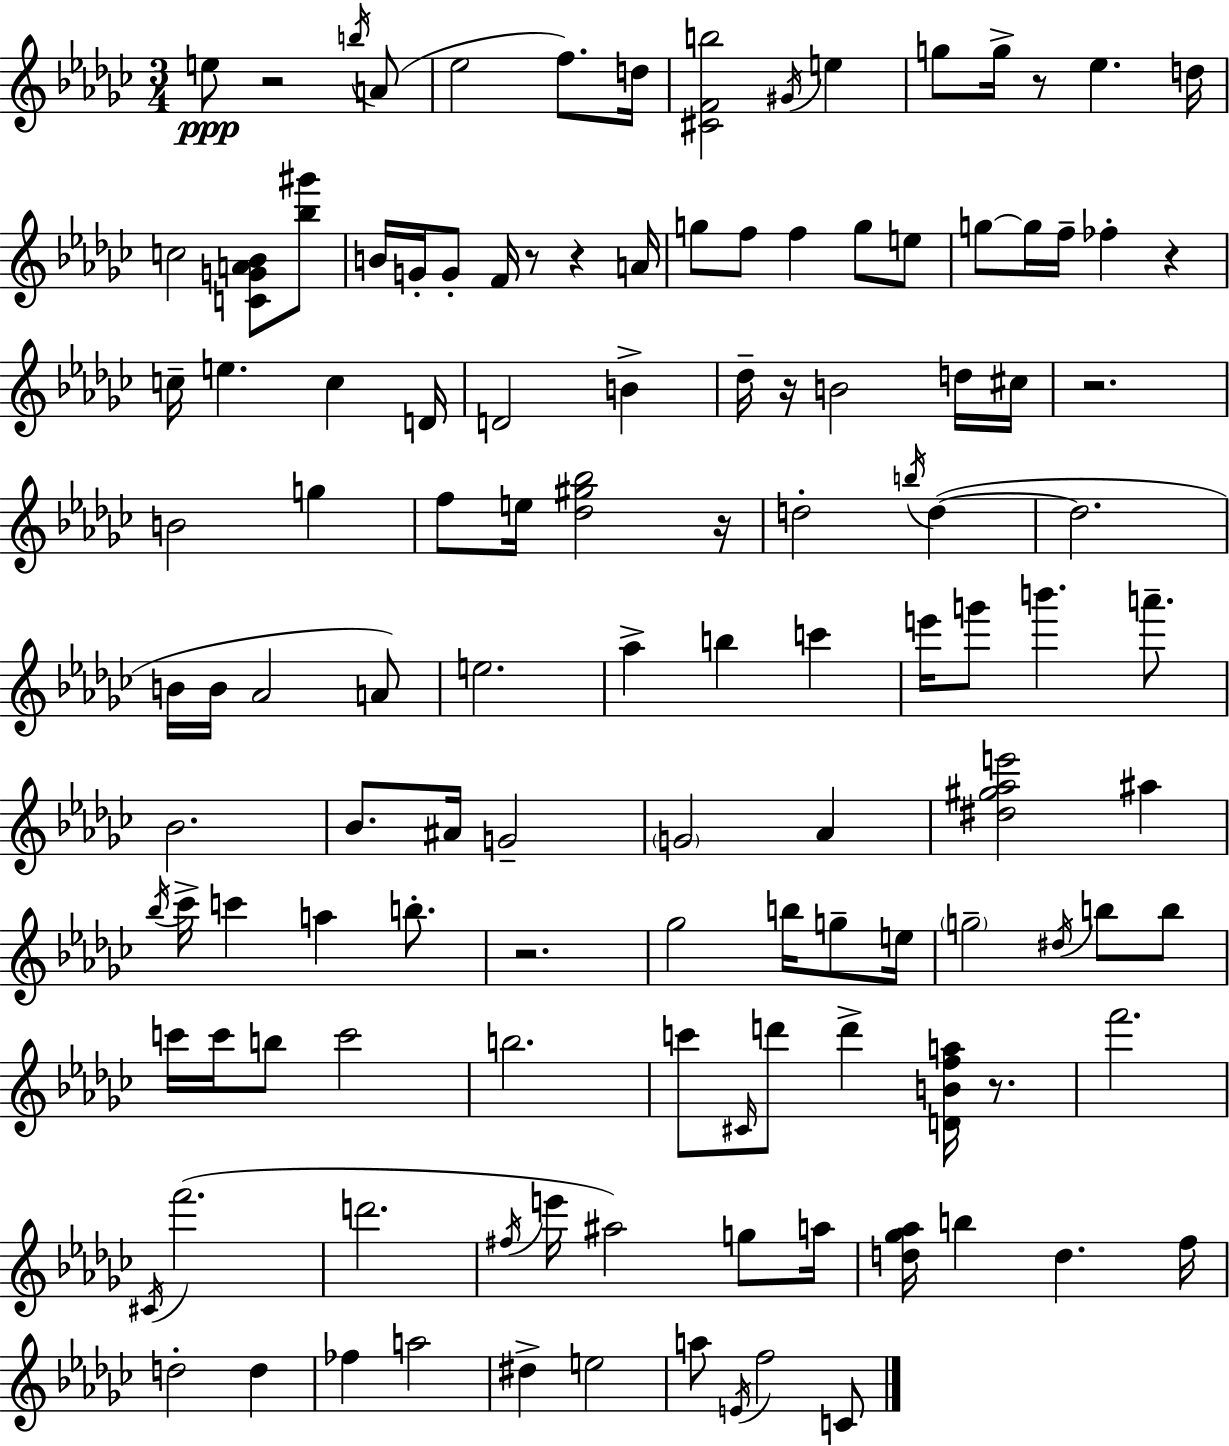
{
  \clef treble
  \numericTimeSignature
  \time 3/4
  \key ees \minor
  e''8\ppp r2 \acciaccatura { b''16 } a'8( | ees''2 f''8.) d''16 | <cis' f' b''>2 \acciaccatura { gis'16 } e''4 | g''8 g''16-> r8 ees''4. d''16 | \break c''2 <c' g' a' bes'>8 <bes'' gis'''>8 | b'16 g'16-. g'8-. f'16 r8 r4 a'16 | g''8 f''8 f''4 g''8 e''8 | g''8~ g''16 f''16-- fes''4-. r4 | \break c''16-- e''4. c''4 d'16 | d'2 b'4-> | des''16-- r16 b'2 d''16 cis''16 | r2. | \break b'2 g''4 | f''8 e''16 <des'' gis'' bes''>2 r16 | d''2-. \acciaccatura { b''16 } d''4~( | d''2. | \break b'16 b'16 aes'2 a'8) | e''2. | aes''4-> b''4 c'''4 | e'''16 g'''8 b'''4. a'''8.-- | \break bes'2. | bes'8. ais'16 g'2-- | \parenthesize g'2 aes'4 | <dis'' gis'' aes'' e'''>2 ais''4 | \break \acciaccatura { bes''16 } ces'''16-> c'''4 a''4 b''8.-. | r2. | ges''2 b''16 g''8-- e''16 | \parenthesize g''2-- \acciaccatura { dis''16 } b''8 b''8 | \break c'''16 c'''16 b''8 c'''2 | b''2. | c'''8 \grace { cis'16 } d'''8 d'''4-> <d' b' f'' a''>16 r8. | f'''2. | \break \acciaccatura { cis'16 }( f'''2. | d'''2. | \acciaccatura { fis''16 } e'''16 ais''2) g''8 a''16 | <d'' ges'' aes''>16 b''4 d''4. f''16 | \break d''2-. d''4 | fes''4 a''2 | dis''4-> e''2 | a''8 \acciaccatura { e'16 } f''2 c'8 | \break \bar "|."
}